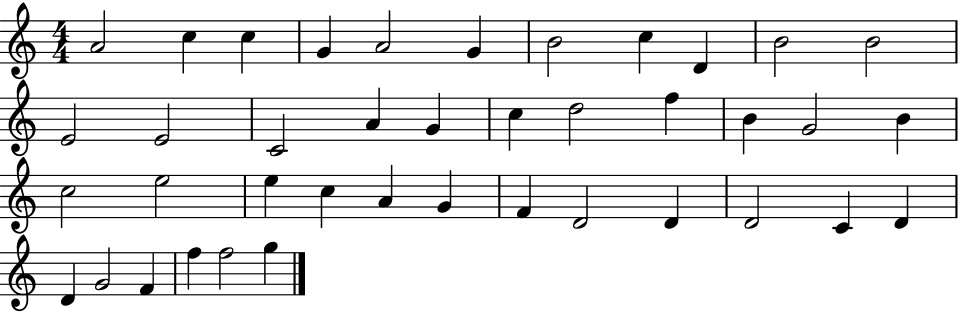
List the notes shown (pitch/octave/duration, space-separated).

A4/h C5/q C5/q G4/q A4/h G4/q B4/h C5/q D4/q B4/h B4/h E4/h E4/h C4/h A4/q G4/q C5/q D5/h F5/q B4/q G4/h B4/q C5/h E5/h E5/q C5/q A4/q G4/q F4/q D4/h D4/q D4/h C4/q D4/q D4/q G4/h F4/q F5/q F5/h G5/q